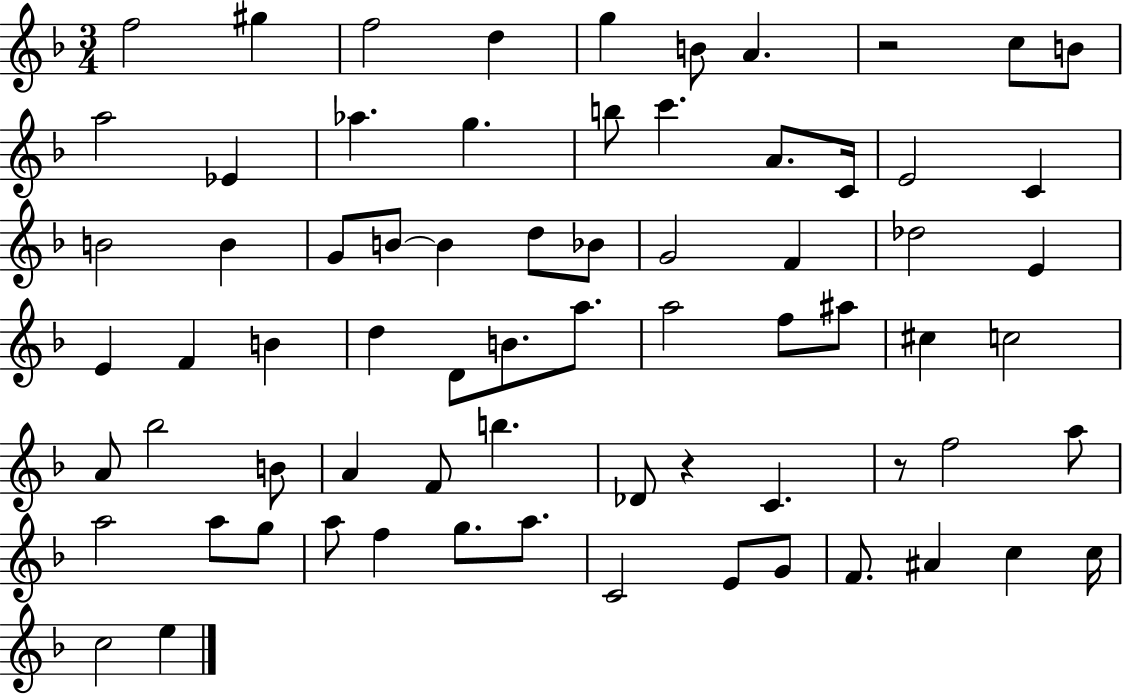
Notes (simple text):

F5/h G#5/q F5/h D5/q G5/q B4/e A4/q. R/h C5/e B4/e A5/h Eb4/q Ab5/q. G5/q. B5/e C6/q. A4/e. C4/s E4/h C4/q B4/h B4/q G4/e B4/e B4/q D5/e Bb4/e G4/h F4/q Db5/h E4/q E4/q F4/q B4/q D5/q D4/e B4/e. A5/e. A5/h F5/e A#5/e C#5/q C5/h A4/e Bb5/h B4/e A4/q F4/e B5/q. Db4/e R/q C4/q. R/e F5/h A5/e A5/h A5/e G5/e A5/e F5/q G5/e. A5/e. C4/h E4/e G4/e F4/e. A#4/q C5/q C5/s C5/h E5/q